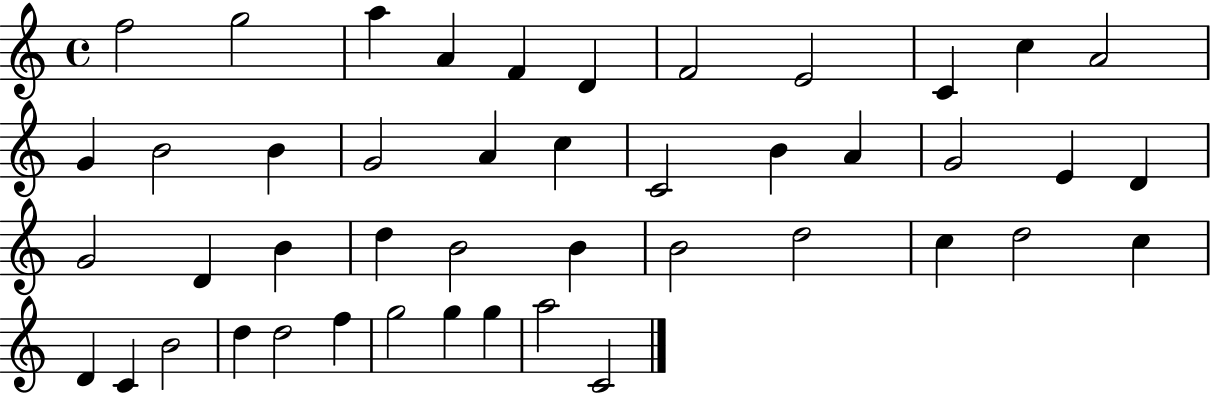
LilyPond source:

{
  \clef treble
  \time 4/4
  \defaultTimeSignature
  \key c \major
  f''2 g''2 | a''4 a'4 f'4 d'4 | f'2 e'2 | c'4 c''4 a'2 | \break g'4 b'2 b'4 | g'2 a'4 c''4 | c'2 b'4 a'4 | g'2 e'4 d'4 | \break g'2 d'4 b'4 | d''4 b'2 b'4 | b'2 d''2 | c''4 d''2 c''4 | \break d'4 c'4 b'2 | d''4 d''2 f''4 | g''2 g''4 g''4 | a''2 c'2 | \break \bar "|."
}